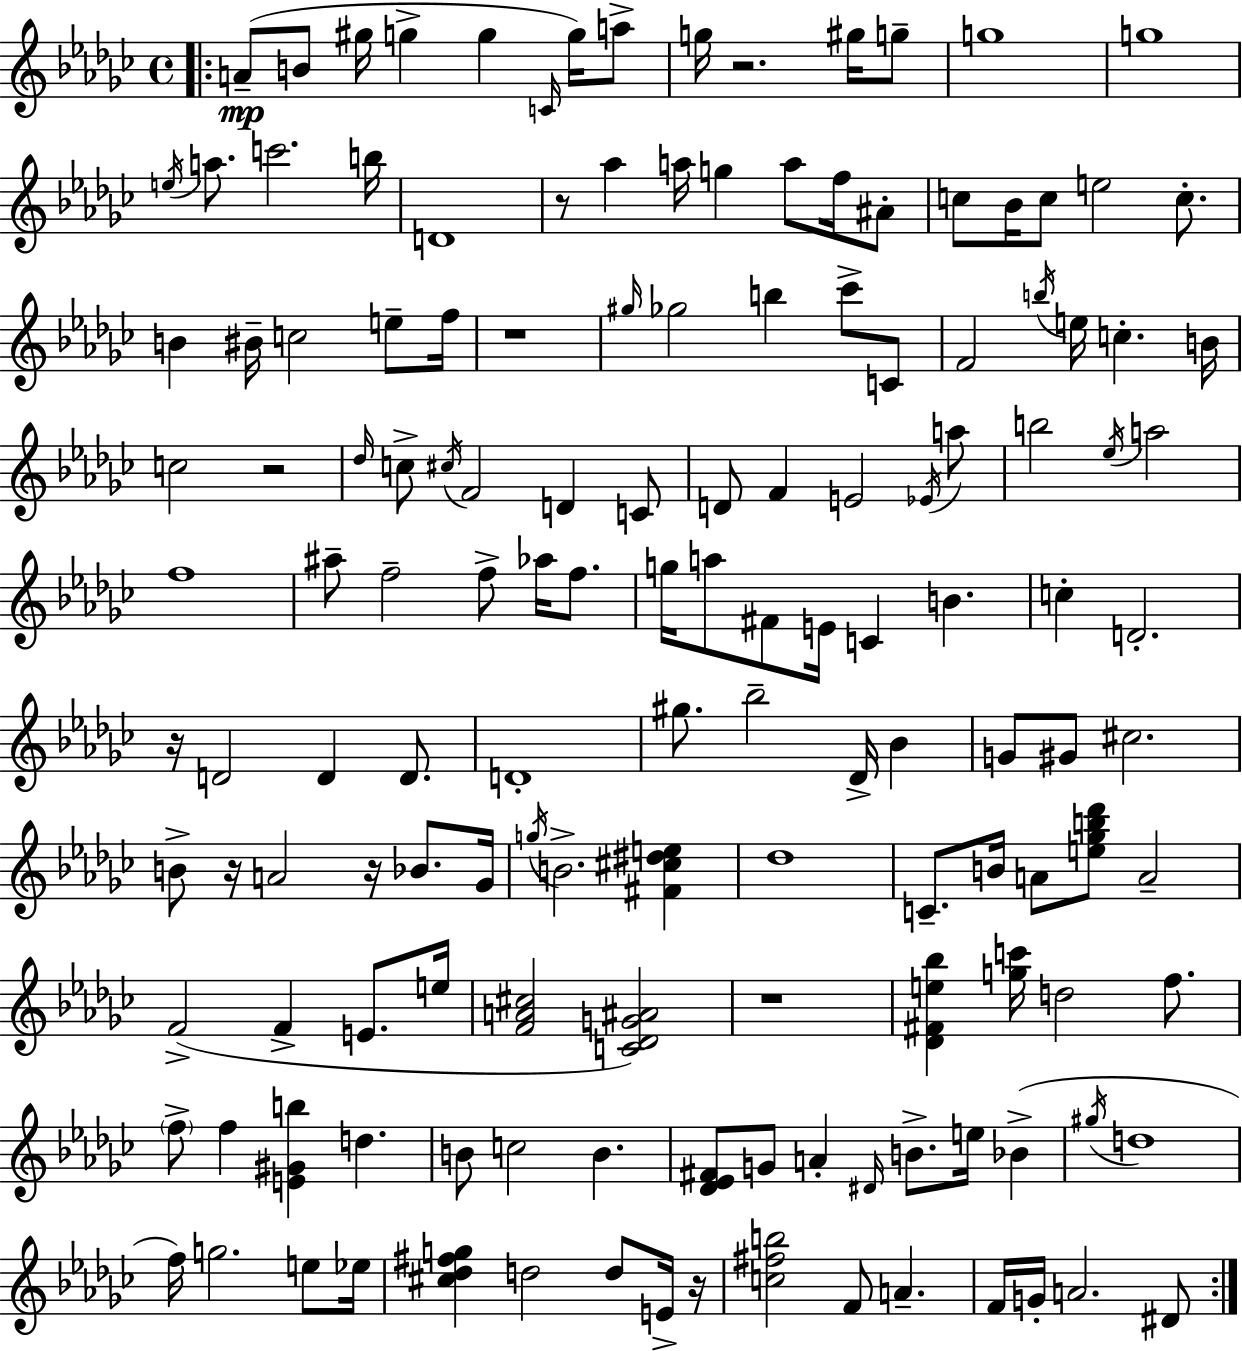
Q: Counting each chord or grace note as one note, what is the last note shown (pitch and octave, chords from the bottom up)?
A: D#4